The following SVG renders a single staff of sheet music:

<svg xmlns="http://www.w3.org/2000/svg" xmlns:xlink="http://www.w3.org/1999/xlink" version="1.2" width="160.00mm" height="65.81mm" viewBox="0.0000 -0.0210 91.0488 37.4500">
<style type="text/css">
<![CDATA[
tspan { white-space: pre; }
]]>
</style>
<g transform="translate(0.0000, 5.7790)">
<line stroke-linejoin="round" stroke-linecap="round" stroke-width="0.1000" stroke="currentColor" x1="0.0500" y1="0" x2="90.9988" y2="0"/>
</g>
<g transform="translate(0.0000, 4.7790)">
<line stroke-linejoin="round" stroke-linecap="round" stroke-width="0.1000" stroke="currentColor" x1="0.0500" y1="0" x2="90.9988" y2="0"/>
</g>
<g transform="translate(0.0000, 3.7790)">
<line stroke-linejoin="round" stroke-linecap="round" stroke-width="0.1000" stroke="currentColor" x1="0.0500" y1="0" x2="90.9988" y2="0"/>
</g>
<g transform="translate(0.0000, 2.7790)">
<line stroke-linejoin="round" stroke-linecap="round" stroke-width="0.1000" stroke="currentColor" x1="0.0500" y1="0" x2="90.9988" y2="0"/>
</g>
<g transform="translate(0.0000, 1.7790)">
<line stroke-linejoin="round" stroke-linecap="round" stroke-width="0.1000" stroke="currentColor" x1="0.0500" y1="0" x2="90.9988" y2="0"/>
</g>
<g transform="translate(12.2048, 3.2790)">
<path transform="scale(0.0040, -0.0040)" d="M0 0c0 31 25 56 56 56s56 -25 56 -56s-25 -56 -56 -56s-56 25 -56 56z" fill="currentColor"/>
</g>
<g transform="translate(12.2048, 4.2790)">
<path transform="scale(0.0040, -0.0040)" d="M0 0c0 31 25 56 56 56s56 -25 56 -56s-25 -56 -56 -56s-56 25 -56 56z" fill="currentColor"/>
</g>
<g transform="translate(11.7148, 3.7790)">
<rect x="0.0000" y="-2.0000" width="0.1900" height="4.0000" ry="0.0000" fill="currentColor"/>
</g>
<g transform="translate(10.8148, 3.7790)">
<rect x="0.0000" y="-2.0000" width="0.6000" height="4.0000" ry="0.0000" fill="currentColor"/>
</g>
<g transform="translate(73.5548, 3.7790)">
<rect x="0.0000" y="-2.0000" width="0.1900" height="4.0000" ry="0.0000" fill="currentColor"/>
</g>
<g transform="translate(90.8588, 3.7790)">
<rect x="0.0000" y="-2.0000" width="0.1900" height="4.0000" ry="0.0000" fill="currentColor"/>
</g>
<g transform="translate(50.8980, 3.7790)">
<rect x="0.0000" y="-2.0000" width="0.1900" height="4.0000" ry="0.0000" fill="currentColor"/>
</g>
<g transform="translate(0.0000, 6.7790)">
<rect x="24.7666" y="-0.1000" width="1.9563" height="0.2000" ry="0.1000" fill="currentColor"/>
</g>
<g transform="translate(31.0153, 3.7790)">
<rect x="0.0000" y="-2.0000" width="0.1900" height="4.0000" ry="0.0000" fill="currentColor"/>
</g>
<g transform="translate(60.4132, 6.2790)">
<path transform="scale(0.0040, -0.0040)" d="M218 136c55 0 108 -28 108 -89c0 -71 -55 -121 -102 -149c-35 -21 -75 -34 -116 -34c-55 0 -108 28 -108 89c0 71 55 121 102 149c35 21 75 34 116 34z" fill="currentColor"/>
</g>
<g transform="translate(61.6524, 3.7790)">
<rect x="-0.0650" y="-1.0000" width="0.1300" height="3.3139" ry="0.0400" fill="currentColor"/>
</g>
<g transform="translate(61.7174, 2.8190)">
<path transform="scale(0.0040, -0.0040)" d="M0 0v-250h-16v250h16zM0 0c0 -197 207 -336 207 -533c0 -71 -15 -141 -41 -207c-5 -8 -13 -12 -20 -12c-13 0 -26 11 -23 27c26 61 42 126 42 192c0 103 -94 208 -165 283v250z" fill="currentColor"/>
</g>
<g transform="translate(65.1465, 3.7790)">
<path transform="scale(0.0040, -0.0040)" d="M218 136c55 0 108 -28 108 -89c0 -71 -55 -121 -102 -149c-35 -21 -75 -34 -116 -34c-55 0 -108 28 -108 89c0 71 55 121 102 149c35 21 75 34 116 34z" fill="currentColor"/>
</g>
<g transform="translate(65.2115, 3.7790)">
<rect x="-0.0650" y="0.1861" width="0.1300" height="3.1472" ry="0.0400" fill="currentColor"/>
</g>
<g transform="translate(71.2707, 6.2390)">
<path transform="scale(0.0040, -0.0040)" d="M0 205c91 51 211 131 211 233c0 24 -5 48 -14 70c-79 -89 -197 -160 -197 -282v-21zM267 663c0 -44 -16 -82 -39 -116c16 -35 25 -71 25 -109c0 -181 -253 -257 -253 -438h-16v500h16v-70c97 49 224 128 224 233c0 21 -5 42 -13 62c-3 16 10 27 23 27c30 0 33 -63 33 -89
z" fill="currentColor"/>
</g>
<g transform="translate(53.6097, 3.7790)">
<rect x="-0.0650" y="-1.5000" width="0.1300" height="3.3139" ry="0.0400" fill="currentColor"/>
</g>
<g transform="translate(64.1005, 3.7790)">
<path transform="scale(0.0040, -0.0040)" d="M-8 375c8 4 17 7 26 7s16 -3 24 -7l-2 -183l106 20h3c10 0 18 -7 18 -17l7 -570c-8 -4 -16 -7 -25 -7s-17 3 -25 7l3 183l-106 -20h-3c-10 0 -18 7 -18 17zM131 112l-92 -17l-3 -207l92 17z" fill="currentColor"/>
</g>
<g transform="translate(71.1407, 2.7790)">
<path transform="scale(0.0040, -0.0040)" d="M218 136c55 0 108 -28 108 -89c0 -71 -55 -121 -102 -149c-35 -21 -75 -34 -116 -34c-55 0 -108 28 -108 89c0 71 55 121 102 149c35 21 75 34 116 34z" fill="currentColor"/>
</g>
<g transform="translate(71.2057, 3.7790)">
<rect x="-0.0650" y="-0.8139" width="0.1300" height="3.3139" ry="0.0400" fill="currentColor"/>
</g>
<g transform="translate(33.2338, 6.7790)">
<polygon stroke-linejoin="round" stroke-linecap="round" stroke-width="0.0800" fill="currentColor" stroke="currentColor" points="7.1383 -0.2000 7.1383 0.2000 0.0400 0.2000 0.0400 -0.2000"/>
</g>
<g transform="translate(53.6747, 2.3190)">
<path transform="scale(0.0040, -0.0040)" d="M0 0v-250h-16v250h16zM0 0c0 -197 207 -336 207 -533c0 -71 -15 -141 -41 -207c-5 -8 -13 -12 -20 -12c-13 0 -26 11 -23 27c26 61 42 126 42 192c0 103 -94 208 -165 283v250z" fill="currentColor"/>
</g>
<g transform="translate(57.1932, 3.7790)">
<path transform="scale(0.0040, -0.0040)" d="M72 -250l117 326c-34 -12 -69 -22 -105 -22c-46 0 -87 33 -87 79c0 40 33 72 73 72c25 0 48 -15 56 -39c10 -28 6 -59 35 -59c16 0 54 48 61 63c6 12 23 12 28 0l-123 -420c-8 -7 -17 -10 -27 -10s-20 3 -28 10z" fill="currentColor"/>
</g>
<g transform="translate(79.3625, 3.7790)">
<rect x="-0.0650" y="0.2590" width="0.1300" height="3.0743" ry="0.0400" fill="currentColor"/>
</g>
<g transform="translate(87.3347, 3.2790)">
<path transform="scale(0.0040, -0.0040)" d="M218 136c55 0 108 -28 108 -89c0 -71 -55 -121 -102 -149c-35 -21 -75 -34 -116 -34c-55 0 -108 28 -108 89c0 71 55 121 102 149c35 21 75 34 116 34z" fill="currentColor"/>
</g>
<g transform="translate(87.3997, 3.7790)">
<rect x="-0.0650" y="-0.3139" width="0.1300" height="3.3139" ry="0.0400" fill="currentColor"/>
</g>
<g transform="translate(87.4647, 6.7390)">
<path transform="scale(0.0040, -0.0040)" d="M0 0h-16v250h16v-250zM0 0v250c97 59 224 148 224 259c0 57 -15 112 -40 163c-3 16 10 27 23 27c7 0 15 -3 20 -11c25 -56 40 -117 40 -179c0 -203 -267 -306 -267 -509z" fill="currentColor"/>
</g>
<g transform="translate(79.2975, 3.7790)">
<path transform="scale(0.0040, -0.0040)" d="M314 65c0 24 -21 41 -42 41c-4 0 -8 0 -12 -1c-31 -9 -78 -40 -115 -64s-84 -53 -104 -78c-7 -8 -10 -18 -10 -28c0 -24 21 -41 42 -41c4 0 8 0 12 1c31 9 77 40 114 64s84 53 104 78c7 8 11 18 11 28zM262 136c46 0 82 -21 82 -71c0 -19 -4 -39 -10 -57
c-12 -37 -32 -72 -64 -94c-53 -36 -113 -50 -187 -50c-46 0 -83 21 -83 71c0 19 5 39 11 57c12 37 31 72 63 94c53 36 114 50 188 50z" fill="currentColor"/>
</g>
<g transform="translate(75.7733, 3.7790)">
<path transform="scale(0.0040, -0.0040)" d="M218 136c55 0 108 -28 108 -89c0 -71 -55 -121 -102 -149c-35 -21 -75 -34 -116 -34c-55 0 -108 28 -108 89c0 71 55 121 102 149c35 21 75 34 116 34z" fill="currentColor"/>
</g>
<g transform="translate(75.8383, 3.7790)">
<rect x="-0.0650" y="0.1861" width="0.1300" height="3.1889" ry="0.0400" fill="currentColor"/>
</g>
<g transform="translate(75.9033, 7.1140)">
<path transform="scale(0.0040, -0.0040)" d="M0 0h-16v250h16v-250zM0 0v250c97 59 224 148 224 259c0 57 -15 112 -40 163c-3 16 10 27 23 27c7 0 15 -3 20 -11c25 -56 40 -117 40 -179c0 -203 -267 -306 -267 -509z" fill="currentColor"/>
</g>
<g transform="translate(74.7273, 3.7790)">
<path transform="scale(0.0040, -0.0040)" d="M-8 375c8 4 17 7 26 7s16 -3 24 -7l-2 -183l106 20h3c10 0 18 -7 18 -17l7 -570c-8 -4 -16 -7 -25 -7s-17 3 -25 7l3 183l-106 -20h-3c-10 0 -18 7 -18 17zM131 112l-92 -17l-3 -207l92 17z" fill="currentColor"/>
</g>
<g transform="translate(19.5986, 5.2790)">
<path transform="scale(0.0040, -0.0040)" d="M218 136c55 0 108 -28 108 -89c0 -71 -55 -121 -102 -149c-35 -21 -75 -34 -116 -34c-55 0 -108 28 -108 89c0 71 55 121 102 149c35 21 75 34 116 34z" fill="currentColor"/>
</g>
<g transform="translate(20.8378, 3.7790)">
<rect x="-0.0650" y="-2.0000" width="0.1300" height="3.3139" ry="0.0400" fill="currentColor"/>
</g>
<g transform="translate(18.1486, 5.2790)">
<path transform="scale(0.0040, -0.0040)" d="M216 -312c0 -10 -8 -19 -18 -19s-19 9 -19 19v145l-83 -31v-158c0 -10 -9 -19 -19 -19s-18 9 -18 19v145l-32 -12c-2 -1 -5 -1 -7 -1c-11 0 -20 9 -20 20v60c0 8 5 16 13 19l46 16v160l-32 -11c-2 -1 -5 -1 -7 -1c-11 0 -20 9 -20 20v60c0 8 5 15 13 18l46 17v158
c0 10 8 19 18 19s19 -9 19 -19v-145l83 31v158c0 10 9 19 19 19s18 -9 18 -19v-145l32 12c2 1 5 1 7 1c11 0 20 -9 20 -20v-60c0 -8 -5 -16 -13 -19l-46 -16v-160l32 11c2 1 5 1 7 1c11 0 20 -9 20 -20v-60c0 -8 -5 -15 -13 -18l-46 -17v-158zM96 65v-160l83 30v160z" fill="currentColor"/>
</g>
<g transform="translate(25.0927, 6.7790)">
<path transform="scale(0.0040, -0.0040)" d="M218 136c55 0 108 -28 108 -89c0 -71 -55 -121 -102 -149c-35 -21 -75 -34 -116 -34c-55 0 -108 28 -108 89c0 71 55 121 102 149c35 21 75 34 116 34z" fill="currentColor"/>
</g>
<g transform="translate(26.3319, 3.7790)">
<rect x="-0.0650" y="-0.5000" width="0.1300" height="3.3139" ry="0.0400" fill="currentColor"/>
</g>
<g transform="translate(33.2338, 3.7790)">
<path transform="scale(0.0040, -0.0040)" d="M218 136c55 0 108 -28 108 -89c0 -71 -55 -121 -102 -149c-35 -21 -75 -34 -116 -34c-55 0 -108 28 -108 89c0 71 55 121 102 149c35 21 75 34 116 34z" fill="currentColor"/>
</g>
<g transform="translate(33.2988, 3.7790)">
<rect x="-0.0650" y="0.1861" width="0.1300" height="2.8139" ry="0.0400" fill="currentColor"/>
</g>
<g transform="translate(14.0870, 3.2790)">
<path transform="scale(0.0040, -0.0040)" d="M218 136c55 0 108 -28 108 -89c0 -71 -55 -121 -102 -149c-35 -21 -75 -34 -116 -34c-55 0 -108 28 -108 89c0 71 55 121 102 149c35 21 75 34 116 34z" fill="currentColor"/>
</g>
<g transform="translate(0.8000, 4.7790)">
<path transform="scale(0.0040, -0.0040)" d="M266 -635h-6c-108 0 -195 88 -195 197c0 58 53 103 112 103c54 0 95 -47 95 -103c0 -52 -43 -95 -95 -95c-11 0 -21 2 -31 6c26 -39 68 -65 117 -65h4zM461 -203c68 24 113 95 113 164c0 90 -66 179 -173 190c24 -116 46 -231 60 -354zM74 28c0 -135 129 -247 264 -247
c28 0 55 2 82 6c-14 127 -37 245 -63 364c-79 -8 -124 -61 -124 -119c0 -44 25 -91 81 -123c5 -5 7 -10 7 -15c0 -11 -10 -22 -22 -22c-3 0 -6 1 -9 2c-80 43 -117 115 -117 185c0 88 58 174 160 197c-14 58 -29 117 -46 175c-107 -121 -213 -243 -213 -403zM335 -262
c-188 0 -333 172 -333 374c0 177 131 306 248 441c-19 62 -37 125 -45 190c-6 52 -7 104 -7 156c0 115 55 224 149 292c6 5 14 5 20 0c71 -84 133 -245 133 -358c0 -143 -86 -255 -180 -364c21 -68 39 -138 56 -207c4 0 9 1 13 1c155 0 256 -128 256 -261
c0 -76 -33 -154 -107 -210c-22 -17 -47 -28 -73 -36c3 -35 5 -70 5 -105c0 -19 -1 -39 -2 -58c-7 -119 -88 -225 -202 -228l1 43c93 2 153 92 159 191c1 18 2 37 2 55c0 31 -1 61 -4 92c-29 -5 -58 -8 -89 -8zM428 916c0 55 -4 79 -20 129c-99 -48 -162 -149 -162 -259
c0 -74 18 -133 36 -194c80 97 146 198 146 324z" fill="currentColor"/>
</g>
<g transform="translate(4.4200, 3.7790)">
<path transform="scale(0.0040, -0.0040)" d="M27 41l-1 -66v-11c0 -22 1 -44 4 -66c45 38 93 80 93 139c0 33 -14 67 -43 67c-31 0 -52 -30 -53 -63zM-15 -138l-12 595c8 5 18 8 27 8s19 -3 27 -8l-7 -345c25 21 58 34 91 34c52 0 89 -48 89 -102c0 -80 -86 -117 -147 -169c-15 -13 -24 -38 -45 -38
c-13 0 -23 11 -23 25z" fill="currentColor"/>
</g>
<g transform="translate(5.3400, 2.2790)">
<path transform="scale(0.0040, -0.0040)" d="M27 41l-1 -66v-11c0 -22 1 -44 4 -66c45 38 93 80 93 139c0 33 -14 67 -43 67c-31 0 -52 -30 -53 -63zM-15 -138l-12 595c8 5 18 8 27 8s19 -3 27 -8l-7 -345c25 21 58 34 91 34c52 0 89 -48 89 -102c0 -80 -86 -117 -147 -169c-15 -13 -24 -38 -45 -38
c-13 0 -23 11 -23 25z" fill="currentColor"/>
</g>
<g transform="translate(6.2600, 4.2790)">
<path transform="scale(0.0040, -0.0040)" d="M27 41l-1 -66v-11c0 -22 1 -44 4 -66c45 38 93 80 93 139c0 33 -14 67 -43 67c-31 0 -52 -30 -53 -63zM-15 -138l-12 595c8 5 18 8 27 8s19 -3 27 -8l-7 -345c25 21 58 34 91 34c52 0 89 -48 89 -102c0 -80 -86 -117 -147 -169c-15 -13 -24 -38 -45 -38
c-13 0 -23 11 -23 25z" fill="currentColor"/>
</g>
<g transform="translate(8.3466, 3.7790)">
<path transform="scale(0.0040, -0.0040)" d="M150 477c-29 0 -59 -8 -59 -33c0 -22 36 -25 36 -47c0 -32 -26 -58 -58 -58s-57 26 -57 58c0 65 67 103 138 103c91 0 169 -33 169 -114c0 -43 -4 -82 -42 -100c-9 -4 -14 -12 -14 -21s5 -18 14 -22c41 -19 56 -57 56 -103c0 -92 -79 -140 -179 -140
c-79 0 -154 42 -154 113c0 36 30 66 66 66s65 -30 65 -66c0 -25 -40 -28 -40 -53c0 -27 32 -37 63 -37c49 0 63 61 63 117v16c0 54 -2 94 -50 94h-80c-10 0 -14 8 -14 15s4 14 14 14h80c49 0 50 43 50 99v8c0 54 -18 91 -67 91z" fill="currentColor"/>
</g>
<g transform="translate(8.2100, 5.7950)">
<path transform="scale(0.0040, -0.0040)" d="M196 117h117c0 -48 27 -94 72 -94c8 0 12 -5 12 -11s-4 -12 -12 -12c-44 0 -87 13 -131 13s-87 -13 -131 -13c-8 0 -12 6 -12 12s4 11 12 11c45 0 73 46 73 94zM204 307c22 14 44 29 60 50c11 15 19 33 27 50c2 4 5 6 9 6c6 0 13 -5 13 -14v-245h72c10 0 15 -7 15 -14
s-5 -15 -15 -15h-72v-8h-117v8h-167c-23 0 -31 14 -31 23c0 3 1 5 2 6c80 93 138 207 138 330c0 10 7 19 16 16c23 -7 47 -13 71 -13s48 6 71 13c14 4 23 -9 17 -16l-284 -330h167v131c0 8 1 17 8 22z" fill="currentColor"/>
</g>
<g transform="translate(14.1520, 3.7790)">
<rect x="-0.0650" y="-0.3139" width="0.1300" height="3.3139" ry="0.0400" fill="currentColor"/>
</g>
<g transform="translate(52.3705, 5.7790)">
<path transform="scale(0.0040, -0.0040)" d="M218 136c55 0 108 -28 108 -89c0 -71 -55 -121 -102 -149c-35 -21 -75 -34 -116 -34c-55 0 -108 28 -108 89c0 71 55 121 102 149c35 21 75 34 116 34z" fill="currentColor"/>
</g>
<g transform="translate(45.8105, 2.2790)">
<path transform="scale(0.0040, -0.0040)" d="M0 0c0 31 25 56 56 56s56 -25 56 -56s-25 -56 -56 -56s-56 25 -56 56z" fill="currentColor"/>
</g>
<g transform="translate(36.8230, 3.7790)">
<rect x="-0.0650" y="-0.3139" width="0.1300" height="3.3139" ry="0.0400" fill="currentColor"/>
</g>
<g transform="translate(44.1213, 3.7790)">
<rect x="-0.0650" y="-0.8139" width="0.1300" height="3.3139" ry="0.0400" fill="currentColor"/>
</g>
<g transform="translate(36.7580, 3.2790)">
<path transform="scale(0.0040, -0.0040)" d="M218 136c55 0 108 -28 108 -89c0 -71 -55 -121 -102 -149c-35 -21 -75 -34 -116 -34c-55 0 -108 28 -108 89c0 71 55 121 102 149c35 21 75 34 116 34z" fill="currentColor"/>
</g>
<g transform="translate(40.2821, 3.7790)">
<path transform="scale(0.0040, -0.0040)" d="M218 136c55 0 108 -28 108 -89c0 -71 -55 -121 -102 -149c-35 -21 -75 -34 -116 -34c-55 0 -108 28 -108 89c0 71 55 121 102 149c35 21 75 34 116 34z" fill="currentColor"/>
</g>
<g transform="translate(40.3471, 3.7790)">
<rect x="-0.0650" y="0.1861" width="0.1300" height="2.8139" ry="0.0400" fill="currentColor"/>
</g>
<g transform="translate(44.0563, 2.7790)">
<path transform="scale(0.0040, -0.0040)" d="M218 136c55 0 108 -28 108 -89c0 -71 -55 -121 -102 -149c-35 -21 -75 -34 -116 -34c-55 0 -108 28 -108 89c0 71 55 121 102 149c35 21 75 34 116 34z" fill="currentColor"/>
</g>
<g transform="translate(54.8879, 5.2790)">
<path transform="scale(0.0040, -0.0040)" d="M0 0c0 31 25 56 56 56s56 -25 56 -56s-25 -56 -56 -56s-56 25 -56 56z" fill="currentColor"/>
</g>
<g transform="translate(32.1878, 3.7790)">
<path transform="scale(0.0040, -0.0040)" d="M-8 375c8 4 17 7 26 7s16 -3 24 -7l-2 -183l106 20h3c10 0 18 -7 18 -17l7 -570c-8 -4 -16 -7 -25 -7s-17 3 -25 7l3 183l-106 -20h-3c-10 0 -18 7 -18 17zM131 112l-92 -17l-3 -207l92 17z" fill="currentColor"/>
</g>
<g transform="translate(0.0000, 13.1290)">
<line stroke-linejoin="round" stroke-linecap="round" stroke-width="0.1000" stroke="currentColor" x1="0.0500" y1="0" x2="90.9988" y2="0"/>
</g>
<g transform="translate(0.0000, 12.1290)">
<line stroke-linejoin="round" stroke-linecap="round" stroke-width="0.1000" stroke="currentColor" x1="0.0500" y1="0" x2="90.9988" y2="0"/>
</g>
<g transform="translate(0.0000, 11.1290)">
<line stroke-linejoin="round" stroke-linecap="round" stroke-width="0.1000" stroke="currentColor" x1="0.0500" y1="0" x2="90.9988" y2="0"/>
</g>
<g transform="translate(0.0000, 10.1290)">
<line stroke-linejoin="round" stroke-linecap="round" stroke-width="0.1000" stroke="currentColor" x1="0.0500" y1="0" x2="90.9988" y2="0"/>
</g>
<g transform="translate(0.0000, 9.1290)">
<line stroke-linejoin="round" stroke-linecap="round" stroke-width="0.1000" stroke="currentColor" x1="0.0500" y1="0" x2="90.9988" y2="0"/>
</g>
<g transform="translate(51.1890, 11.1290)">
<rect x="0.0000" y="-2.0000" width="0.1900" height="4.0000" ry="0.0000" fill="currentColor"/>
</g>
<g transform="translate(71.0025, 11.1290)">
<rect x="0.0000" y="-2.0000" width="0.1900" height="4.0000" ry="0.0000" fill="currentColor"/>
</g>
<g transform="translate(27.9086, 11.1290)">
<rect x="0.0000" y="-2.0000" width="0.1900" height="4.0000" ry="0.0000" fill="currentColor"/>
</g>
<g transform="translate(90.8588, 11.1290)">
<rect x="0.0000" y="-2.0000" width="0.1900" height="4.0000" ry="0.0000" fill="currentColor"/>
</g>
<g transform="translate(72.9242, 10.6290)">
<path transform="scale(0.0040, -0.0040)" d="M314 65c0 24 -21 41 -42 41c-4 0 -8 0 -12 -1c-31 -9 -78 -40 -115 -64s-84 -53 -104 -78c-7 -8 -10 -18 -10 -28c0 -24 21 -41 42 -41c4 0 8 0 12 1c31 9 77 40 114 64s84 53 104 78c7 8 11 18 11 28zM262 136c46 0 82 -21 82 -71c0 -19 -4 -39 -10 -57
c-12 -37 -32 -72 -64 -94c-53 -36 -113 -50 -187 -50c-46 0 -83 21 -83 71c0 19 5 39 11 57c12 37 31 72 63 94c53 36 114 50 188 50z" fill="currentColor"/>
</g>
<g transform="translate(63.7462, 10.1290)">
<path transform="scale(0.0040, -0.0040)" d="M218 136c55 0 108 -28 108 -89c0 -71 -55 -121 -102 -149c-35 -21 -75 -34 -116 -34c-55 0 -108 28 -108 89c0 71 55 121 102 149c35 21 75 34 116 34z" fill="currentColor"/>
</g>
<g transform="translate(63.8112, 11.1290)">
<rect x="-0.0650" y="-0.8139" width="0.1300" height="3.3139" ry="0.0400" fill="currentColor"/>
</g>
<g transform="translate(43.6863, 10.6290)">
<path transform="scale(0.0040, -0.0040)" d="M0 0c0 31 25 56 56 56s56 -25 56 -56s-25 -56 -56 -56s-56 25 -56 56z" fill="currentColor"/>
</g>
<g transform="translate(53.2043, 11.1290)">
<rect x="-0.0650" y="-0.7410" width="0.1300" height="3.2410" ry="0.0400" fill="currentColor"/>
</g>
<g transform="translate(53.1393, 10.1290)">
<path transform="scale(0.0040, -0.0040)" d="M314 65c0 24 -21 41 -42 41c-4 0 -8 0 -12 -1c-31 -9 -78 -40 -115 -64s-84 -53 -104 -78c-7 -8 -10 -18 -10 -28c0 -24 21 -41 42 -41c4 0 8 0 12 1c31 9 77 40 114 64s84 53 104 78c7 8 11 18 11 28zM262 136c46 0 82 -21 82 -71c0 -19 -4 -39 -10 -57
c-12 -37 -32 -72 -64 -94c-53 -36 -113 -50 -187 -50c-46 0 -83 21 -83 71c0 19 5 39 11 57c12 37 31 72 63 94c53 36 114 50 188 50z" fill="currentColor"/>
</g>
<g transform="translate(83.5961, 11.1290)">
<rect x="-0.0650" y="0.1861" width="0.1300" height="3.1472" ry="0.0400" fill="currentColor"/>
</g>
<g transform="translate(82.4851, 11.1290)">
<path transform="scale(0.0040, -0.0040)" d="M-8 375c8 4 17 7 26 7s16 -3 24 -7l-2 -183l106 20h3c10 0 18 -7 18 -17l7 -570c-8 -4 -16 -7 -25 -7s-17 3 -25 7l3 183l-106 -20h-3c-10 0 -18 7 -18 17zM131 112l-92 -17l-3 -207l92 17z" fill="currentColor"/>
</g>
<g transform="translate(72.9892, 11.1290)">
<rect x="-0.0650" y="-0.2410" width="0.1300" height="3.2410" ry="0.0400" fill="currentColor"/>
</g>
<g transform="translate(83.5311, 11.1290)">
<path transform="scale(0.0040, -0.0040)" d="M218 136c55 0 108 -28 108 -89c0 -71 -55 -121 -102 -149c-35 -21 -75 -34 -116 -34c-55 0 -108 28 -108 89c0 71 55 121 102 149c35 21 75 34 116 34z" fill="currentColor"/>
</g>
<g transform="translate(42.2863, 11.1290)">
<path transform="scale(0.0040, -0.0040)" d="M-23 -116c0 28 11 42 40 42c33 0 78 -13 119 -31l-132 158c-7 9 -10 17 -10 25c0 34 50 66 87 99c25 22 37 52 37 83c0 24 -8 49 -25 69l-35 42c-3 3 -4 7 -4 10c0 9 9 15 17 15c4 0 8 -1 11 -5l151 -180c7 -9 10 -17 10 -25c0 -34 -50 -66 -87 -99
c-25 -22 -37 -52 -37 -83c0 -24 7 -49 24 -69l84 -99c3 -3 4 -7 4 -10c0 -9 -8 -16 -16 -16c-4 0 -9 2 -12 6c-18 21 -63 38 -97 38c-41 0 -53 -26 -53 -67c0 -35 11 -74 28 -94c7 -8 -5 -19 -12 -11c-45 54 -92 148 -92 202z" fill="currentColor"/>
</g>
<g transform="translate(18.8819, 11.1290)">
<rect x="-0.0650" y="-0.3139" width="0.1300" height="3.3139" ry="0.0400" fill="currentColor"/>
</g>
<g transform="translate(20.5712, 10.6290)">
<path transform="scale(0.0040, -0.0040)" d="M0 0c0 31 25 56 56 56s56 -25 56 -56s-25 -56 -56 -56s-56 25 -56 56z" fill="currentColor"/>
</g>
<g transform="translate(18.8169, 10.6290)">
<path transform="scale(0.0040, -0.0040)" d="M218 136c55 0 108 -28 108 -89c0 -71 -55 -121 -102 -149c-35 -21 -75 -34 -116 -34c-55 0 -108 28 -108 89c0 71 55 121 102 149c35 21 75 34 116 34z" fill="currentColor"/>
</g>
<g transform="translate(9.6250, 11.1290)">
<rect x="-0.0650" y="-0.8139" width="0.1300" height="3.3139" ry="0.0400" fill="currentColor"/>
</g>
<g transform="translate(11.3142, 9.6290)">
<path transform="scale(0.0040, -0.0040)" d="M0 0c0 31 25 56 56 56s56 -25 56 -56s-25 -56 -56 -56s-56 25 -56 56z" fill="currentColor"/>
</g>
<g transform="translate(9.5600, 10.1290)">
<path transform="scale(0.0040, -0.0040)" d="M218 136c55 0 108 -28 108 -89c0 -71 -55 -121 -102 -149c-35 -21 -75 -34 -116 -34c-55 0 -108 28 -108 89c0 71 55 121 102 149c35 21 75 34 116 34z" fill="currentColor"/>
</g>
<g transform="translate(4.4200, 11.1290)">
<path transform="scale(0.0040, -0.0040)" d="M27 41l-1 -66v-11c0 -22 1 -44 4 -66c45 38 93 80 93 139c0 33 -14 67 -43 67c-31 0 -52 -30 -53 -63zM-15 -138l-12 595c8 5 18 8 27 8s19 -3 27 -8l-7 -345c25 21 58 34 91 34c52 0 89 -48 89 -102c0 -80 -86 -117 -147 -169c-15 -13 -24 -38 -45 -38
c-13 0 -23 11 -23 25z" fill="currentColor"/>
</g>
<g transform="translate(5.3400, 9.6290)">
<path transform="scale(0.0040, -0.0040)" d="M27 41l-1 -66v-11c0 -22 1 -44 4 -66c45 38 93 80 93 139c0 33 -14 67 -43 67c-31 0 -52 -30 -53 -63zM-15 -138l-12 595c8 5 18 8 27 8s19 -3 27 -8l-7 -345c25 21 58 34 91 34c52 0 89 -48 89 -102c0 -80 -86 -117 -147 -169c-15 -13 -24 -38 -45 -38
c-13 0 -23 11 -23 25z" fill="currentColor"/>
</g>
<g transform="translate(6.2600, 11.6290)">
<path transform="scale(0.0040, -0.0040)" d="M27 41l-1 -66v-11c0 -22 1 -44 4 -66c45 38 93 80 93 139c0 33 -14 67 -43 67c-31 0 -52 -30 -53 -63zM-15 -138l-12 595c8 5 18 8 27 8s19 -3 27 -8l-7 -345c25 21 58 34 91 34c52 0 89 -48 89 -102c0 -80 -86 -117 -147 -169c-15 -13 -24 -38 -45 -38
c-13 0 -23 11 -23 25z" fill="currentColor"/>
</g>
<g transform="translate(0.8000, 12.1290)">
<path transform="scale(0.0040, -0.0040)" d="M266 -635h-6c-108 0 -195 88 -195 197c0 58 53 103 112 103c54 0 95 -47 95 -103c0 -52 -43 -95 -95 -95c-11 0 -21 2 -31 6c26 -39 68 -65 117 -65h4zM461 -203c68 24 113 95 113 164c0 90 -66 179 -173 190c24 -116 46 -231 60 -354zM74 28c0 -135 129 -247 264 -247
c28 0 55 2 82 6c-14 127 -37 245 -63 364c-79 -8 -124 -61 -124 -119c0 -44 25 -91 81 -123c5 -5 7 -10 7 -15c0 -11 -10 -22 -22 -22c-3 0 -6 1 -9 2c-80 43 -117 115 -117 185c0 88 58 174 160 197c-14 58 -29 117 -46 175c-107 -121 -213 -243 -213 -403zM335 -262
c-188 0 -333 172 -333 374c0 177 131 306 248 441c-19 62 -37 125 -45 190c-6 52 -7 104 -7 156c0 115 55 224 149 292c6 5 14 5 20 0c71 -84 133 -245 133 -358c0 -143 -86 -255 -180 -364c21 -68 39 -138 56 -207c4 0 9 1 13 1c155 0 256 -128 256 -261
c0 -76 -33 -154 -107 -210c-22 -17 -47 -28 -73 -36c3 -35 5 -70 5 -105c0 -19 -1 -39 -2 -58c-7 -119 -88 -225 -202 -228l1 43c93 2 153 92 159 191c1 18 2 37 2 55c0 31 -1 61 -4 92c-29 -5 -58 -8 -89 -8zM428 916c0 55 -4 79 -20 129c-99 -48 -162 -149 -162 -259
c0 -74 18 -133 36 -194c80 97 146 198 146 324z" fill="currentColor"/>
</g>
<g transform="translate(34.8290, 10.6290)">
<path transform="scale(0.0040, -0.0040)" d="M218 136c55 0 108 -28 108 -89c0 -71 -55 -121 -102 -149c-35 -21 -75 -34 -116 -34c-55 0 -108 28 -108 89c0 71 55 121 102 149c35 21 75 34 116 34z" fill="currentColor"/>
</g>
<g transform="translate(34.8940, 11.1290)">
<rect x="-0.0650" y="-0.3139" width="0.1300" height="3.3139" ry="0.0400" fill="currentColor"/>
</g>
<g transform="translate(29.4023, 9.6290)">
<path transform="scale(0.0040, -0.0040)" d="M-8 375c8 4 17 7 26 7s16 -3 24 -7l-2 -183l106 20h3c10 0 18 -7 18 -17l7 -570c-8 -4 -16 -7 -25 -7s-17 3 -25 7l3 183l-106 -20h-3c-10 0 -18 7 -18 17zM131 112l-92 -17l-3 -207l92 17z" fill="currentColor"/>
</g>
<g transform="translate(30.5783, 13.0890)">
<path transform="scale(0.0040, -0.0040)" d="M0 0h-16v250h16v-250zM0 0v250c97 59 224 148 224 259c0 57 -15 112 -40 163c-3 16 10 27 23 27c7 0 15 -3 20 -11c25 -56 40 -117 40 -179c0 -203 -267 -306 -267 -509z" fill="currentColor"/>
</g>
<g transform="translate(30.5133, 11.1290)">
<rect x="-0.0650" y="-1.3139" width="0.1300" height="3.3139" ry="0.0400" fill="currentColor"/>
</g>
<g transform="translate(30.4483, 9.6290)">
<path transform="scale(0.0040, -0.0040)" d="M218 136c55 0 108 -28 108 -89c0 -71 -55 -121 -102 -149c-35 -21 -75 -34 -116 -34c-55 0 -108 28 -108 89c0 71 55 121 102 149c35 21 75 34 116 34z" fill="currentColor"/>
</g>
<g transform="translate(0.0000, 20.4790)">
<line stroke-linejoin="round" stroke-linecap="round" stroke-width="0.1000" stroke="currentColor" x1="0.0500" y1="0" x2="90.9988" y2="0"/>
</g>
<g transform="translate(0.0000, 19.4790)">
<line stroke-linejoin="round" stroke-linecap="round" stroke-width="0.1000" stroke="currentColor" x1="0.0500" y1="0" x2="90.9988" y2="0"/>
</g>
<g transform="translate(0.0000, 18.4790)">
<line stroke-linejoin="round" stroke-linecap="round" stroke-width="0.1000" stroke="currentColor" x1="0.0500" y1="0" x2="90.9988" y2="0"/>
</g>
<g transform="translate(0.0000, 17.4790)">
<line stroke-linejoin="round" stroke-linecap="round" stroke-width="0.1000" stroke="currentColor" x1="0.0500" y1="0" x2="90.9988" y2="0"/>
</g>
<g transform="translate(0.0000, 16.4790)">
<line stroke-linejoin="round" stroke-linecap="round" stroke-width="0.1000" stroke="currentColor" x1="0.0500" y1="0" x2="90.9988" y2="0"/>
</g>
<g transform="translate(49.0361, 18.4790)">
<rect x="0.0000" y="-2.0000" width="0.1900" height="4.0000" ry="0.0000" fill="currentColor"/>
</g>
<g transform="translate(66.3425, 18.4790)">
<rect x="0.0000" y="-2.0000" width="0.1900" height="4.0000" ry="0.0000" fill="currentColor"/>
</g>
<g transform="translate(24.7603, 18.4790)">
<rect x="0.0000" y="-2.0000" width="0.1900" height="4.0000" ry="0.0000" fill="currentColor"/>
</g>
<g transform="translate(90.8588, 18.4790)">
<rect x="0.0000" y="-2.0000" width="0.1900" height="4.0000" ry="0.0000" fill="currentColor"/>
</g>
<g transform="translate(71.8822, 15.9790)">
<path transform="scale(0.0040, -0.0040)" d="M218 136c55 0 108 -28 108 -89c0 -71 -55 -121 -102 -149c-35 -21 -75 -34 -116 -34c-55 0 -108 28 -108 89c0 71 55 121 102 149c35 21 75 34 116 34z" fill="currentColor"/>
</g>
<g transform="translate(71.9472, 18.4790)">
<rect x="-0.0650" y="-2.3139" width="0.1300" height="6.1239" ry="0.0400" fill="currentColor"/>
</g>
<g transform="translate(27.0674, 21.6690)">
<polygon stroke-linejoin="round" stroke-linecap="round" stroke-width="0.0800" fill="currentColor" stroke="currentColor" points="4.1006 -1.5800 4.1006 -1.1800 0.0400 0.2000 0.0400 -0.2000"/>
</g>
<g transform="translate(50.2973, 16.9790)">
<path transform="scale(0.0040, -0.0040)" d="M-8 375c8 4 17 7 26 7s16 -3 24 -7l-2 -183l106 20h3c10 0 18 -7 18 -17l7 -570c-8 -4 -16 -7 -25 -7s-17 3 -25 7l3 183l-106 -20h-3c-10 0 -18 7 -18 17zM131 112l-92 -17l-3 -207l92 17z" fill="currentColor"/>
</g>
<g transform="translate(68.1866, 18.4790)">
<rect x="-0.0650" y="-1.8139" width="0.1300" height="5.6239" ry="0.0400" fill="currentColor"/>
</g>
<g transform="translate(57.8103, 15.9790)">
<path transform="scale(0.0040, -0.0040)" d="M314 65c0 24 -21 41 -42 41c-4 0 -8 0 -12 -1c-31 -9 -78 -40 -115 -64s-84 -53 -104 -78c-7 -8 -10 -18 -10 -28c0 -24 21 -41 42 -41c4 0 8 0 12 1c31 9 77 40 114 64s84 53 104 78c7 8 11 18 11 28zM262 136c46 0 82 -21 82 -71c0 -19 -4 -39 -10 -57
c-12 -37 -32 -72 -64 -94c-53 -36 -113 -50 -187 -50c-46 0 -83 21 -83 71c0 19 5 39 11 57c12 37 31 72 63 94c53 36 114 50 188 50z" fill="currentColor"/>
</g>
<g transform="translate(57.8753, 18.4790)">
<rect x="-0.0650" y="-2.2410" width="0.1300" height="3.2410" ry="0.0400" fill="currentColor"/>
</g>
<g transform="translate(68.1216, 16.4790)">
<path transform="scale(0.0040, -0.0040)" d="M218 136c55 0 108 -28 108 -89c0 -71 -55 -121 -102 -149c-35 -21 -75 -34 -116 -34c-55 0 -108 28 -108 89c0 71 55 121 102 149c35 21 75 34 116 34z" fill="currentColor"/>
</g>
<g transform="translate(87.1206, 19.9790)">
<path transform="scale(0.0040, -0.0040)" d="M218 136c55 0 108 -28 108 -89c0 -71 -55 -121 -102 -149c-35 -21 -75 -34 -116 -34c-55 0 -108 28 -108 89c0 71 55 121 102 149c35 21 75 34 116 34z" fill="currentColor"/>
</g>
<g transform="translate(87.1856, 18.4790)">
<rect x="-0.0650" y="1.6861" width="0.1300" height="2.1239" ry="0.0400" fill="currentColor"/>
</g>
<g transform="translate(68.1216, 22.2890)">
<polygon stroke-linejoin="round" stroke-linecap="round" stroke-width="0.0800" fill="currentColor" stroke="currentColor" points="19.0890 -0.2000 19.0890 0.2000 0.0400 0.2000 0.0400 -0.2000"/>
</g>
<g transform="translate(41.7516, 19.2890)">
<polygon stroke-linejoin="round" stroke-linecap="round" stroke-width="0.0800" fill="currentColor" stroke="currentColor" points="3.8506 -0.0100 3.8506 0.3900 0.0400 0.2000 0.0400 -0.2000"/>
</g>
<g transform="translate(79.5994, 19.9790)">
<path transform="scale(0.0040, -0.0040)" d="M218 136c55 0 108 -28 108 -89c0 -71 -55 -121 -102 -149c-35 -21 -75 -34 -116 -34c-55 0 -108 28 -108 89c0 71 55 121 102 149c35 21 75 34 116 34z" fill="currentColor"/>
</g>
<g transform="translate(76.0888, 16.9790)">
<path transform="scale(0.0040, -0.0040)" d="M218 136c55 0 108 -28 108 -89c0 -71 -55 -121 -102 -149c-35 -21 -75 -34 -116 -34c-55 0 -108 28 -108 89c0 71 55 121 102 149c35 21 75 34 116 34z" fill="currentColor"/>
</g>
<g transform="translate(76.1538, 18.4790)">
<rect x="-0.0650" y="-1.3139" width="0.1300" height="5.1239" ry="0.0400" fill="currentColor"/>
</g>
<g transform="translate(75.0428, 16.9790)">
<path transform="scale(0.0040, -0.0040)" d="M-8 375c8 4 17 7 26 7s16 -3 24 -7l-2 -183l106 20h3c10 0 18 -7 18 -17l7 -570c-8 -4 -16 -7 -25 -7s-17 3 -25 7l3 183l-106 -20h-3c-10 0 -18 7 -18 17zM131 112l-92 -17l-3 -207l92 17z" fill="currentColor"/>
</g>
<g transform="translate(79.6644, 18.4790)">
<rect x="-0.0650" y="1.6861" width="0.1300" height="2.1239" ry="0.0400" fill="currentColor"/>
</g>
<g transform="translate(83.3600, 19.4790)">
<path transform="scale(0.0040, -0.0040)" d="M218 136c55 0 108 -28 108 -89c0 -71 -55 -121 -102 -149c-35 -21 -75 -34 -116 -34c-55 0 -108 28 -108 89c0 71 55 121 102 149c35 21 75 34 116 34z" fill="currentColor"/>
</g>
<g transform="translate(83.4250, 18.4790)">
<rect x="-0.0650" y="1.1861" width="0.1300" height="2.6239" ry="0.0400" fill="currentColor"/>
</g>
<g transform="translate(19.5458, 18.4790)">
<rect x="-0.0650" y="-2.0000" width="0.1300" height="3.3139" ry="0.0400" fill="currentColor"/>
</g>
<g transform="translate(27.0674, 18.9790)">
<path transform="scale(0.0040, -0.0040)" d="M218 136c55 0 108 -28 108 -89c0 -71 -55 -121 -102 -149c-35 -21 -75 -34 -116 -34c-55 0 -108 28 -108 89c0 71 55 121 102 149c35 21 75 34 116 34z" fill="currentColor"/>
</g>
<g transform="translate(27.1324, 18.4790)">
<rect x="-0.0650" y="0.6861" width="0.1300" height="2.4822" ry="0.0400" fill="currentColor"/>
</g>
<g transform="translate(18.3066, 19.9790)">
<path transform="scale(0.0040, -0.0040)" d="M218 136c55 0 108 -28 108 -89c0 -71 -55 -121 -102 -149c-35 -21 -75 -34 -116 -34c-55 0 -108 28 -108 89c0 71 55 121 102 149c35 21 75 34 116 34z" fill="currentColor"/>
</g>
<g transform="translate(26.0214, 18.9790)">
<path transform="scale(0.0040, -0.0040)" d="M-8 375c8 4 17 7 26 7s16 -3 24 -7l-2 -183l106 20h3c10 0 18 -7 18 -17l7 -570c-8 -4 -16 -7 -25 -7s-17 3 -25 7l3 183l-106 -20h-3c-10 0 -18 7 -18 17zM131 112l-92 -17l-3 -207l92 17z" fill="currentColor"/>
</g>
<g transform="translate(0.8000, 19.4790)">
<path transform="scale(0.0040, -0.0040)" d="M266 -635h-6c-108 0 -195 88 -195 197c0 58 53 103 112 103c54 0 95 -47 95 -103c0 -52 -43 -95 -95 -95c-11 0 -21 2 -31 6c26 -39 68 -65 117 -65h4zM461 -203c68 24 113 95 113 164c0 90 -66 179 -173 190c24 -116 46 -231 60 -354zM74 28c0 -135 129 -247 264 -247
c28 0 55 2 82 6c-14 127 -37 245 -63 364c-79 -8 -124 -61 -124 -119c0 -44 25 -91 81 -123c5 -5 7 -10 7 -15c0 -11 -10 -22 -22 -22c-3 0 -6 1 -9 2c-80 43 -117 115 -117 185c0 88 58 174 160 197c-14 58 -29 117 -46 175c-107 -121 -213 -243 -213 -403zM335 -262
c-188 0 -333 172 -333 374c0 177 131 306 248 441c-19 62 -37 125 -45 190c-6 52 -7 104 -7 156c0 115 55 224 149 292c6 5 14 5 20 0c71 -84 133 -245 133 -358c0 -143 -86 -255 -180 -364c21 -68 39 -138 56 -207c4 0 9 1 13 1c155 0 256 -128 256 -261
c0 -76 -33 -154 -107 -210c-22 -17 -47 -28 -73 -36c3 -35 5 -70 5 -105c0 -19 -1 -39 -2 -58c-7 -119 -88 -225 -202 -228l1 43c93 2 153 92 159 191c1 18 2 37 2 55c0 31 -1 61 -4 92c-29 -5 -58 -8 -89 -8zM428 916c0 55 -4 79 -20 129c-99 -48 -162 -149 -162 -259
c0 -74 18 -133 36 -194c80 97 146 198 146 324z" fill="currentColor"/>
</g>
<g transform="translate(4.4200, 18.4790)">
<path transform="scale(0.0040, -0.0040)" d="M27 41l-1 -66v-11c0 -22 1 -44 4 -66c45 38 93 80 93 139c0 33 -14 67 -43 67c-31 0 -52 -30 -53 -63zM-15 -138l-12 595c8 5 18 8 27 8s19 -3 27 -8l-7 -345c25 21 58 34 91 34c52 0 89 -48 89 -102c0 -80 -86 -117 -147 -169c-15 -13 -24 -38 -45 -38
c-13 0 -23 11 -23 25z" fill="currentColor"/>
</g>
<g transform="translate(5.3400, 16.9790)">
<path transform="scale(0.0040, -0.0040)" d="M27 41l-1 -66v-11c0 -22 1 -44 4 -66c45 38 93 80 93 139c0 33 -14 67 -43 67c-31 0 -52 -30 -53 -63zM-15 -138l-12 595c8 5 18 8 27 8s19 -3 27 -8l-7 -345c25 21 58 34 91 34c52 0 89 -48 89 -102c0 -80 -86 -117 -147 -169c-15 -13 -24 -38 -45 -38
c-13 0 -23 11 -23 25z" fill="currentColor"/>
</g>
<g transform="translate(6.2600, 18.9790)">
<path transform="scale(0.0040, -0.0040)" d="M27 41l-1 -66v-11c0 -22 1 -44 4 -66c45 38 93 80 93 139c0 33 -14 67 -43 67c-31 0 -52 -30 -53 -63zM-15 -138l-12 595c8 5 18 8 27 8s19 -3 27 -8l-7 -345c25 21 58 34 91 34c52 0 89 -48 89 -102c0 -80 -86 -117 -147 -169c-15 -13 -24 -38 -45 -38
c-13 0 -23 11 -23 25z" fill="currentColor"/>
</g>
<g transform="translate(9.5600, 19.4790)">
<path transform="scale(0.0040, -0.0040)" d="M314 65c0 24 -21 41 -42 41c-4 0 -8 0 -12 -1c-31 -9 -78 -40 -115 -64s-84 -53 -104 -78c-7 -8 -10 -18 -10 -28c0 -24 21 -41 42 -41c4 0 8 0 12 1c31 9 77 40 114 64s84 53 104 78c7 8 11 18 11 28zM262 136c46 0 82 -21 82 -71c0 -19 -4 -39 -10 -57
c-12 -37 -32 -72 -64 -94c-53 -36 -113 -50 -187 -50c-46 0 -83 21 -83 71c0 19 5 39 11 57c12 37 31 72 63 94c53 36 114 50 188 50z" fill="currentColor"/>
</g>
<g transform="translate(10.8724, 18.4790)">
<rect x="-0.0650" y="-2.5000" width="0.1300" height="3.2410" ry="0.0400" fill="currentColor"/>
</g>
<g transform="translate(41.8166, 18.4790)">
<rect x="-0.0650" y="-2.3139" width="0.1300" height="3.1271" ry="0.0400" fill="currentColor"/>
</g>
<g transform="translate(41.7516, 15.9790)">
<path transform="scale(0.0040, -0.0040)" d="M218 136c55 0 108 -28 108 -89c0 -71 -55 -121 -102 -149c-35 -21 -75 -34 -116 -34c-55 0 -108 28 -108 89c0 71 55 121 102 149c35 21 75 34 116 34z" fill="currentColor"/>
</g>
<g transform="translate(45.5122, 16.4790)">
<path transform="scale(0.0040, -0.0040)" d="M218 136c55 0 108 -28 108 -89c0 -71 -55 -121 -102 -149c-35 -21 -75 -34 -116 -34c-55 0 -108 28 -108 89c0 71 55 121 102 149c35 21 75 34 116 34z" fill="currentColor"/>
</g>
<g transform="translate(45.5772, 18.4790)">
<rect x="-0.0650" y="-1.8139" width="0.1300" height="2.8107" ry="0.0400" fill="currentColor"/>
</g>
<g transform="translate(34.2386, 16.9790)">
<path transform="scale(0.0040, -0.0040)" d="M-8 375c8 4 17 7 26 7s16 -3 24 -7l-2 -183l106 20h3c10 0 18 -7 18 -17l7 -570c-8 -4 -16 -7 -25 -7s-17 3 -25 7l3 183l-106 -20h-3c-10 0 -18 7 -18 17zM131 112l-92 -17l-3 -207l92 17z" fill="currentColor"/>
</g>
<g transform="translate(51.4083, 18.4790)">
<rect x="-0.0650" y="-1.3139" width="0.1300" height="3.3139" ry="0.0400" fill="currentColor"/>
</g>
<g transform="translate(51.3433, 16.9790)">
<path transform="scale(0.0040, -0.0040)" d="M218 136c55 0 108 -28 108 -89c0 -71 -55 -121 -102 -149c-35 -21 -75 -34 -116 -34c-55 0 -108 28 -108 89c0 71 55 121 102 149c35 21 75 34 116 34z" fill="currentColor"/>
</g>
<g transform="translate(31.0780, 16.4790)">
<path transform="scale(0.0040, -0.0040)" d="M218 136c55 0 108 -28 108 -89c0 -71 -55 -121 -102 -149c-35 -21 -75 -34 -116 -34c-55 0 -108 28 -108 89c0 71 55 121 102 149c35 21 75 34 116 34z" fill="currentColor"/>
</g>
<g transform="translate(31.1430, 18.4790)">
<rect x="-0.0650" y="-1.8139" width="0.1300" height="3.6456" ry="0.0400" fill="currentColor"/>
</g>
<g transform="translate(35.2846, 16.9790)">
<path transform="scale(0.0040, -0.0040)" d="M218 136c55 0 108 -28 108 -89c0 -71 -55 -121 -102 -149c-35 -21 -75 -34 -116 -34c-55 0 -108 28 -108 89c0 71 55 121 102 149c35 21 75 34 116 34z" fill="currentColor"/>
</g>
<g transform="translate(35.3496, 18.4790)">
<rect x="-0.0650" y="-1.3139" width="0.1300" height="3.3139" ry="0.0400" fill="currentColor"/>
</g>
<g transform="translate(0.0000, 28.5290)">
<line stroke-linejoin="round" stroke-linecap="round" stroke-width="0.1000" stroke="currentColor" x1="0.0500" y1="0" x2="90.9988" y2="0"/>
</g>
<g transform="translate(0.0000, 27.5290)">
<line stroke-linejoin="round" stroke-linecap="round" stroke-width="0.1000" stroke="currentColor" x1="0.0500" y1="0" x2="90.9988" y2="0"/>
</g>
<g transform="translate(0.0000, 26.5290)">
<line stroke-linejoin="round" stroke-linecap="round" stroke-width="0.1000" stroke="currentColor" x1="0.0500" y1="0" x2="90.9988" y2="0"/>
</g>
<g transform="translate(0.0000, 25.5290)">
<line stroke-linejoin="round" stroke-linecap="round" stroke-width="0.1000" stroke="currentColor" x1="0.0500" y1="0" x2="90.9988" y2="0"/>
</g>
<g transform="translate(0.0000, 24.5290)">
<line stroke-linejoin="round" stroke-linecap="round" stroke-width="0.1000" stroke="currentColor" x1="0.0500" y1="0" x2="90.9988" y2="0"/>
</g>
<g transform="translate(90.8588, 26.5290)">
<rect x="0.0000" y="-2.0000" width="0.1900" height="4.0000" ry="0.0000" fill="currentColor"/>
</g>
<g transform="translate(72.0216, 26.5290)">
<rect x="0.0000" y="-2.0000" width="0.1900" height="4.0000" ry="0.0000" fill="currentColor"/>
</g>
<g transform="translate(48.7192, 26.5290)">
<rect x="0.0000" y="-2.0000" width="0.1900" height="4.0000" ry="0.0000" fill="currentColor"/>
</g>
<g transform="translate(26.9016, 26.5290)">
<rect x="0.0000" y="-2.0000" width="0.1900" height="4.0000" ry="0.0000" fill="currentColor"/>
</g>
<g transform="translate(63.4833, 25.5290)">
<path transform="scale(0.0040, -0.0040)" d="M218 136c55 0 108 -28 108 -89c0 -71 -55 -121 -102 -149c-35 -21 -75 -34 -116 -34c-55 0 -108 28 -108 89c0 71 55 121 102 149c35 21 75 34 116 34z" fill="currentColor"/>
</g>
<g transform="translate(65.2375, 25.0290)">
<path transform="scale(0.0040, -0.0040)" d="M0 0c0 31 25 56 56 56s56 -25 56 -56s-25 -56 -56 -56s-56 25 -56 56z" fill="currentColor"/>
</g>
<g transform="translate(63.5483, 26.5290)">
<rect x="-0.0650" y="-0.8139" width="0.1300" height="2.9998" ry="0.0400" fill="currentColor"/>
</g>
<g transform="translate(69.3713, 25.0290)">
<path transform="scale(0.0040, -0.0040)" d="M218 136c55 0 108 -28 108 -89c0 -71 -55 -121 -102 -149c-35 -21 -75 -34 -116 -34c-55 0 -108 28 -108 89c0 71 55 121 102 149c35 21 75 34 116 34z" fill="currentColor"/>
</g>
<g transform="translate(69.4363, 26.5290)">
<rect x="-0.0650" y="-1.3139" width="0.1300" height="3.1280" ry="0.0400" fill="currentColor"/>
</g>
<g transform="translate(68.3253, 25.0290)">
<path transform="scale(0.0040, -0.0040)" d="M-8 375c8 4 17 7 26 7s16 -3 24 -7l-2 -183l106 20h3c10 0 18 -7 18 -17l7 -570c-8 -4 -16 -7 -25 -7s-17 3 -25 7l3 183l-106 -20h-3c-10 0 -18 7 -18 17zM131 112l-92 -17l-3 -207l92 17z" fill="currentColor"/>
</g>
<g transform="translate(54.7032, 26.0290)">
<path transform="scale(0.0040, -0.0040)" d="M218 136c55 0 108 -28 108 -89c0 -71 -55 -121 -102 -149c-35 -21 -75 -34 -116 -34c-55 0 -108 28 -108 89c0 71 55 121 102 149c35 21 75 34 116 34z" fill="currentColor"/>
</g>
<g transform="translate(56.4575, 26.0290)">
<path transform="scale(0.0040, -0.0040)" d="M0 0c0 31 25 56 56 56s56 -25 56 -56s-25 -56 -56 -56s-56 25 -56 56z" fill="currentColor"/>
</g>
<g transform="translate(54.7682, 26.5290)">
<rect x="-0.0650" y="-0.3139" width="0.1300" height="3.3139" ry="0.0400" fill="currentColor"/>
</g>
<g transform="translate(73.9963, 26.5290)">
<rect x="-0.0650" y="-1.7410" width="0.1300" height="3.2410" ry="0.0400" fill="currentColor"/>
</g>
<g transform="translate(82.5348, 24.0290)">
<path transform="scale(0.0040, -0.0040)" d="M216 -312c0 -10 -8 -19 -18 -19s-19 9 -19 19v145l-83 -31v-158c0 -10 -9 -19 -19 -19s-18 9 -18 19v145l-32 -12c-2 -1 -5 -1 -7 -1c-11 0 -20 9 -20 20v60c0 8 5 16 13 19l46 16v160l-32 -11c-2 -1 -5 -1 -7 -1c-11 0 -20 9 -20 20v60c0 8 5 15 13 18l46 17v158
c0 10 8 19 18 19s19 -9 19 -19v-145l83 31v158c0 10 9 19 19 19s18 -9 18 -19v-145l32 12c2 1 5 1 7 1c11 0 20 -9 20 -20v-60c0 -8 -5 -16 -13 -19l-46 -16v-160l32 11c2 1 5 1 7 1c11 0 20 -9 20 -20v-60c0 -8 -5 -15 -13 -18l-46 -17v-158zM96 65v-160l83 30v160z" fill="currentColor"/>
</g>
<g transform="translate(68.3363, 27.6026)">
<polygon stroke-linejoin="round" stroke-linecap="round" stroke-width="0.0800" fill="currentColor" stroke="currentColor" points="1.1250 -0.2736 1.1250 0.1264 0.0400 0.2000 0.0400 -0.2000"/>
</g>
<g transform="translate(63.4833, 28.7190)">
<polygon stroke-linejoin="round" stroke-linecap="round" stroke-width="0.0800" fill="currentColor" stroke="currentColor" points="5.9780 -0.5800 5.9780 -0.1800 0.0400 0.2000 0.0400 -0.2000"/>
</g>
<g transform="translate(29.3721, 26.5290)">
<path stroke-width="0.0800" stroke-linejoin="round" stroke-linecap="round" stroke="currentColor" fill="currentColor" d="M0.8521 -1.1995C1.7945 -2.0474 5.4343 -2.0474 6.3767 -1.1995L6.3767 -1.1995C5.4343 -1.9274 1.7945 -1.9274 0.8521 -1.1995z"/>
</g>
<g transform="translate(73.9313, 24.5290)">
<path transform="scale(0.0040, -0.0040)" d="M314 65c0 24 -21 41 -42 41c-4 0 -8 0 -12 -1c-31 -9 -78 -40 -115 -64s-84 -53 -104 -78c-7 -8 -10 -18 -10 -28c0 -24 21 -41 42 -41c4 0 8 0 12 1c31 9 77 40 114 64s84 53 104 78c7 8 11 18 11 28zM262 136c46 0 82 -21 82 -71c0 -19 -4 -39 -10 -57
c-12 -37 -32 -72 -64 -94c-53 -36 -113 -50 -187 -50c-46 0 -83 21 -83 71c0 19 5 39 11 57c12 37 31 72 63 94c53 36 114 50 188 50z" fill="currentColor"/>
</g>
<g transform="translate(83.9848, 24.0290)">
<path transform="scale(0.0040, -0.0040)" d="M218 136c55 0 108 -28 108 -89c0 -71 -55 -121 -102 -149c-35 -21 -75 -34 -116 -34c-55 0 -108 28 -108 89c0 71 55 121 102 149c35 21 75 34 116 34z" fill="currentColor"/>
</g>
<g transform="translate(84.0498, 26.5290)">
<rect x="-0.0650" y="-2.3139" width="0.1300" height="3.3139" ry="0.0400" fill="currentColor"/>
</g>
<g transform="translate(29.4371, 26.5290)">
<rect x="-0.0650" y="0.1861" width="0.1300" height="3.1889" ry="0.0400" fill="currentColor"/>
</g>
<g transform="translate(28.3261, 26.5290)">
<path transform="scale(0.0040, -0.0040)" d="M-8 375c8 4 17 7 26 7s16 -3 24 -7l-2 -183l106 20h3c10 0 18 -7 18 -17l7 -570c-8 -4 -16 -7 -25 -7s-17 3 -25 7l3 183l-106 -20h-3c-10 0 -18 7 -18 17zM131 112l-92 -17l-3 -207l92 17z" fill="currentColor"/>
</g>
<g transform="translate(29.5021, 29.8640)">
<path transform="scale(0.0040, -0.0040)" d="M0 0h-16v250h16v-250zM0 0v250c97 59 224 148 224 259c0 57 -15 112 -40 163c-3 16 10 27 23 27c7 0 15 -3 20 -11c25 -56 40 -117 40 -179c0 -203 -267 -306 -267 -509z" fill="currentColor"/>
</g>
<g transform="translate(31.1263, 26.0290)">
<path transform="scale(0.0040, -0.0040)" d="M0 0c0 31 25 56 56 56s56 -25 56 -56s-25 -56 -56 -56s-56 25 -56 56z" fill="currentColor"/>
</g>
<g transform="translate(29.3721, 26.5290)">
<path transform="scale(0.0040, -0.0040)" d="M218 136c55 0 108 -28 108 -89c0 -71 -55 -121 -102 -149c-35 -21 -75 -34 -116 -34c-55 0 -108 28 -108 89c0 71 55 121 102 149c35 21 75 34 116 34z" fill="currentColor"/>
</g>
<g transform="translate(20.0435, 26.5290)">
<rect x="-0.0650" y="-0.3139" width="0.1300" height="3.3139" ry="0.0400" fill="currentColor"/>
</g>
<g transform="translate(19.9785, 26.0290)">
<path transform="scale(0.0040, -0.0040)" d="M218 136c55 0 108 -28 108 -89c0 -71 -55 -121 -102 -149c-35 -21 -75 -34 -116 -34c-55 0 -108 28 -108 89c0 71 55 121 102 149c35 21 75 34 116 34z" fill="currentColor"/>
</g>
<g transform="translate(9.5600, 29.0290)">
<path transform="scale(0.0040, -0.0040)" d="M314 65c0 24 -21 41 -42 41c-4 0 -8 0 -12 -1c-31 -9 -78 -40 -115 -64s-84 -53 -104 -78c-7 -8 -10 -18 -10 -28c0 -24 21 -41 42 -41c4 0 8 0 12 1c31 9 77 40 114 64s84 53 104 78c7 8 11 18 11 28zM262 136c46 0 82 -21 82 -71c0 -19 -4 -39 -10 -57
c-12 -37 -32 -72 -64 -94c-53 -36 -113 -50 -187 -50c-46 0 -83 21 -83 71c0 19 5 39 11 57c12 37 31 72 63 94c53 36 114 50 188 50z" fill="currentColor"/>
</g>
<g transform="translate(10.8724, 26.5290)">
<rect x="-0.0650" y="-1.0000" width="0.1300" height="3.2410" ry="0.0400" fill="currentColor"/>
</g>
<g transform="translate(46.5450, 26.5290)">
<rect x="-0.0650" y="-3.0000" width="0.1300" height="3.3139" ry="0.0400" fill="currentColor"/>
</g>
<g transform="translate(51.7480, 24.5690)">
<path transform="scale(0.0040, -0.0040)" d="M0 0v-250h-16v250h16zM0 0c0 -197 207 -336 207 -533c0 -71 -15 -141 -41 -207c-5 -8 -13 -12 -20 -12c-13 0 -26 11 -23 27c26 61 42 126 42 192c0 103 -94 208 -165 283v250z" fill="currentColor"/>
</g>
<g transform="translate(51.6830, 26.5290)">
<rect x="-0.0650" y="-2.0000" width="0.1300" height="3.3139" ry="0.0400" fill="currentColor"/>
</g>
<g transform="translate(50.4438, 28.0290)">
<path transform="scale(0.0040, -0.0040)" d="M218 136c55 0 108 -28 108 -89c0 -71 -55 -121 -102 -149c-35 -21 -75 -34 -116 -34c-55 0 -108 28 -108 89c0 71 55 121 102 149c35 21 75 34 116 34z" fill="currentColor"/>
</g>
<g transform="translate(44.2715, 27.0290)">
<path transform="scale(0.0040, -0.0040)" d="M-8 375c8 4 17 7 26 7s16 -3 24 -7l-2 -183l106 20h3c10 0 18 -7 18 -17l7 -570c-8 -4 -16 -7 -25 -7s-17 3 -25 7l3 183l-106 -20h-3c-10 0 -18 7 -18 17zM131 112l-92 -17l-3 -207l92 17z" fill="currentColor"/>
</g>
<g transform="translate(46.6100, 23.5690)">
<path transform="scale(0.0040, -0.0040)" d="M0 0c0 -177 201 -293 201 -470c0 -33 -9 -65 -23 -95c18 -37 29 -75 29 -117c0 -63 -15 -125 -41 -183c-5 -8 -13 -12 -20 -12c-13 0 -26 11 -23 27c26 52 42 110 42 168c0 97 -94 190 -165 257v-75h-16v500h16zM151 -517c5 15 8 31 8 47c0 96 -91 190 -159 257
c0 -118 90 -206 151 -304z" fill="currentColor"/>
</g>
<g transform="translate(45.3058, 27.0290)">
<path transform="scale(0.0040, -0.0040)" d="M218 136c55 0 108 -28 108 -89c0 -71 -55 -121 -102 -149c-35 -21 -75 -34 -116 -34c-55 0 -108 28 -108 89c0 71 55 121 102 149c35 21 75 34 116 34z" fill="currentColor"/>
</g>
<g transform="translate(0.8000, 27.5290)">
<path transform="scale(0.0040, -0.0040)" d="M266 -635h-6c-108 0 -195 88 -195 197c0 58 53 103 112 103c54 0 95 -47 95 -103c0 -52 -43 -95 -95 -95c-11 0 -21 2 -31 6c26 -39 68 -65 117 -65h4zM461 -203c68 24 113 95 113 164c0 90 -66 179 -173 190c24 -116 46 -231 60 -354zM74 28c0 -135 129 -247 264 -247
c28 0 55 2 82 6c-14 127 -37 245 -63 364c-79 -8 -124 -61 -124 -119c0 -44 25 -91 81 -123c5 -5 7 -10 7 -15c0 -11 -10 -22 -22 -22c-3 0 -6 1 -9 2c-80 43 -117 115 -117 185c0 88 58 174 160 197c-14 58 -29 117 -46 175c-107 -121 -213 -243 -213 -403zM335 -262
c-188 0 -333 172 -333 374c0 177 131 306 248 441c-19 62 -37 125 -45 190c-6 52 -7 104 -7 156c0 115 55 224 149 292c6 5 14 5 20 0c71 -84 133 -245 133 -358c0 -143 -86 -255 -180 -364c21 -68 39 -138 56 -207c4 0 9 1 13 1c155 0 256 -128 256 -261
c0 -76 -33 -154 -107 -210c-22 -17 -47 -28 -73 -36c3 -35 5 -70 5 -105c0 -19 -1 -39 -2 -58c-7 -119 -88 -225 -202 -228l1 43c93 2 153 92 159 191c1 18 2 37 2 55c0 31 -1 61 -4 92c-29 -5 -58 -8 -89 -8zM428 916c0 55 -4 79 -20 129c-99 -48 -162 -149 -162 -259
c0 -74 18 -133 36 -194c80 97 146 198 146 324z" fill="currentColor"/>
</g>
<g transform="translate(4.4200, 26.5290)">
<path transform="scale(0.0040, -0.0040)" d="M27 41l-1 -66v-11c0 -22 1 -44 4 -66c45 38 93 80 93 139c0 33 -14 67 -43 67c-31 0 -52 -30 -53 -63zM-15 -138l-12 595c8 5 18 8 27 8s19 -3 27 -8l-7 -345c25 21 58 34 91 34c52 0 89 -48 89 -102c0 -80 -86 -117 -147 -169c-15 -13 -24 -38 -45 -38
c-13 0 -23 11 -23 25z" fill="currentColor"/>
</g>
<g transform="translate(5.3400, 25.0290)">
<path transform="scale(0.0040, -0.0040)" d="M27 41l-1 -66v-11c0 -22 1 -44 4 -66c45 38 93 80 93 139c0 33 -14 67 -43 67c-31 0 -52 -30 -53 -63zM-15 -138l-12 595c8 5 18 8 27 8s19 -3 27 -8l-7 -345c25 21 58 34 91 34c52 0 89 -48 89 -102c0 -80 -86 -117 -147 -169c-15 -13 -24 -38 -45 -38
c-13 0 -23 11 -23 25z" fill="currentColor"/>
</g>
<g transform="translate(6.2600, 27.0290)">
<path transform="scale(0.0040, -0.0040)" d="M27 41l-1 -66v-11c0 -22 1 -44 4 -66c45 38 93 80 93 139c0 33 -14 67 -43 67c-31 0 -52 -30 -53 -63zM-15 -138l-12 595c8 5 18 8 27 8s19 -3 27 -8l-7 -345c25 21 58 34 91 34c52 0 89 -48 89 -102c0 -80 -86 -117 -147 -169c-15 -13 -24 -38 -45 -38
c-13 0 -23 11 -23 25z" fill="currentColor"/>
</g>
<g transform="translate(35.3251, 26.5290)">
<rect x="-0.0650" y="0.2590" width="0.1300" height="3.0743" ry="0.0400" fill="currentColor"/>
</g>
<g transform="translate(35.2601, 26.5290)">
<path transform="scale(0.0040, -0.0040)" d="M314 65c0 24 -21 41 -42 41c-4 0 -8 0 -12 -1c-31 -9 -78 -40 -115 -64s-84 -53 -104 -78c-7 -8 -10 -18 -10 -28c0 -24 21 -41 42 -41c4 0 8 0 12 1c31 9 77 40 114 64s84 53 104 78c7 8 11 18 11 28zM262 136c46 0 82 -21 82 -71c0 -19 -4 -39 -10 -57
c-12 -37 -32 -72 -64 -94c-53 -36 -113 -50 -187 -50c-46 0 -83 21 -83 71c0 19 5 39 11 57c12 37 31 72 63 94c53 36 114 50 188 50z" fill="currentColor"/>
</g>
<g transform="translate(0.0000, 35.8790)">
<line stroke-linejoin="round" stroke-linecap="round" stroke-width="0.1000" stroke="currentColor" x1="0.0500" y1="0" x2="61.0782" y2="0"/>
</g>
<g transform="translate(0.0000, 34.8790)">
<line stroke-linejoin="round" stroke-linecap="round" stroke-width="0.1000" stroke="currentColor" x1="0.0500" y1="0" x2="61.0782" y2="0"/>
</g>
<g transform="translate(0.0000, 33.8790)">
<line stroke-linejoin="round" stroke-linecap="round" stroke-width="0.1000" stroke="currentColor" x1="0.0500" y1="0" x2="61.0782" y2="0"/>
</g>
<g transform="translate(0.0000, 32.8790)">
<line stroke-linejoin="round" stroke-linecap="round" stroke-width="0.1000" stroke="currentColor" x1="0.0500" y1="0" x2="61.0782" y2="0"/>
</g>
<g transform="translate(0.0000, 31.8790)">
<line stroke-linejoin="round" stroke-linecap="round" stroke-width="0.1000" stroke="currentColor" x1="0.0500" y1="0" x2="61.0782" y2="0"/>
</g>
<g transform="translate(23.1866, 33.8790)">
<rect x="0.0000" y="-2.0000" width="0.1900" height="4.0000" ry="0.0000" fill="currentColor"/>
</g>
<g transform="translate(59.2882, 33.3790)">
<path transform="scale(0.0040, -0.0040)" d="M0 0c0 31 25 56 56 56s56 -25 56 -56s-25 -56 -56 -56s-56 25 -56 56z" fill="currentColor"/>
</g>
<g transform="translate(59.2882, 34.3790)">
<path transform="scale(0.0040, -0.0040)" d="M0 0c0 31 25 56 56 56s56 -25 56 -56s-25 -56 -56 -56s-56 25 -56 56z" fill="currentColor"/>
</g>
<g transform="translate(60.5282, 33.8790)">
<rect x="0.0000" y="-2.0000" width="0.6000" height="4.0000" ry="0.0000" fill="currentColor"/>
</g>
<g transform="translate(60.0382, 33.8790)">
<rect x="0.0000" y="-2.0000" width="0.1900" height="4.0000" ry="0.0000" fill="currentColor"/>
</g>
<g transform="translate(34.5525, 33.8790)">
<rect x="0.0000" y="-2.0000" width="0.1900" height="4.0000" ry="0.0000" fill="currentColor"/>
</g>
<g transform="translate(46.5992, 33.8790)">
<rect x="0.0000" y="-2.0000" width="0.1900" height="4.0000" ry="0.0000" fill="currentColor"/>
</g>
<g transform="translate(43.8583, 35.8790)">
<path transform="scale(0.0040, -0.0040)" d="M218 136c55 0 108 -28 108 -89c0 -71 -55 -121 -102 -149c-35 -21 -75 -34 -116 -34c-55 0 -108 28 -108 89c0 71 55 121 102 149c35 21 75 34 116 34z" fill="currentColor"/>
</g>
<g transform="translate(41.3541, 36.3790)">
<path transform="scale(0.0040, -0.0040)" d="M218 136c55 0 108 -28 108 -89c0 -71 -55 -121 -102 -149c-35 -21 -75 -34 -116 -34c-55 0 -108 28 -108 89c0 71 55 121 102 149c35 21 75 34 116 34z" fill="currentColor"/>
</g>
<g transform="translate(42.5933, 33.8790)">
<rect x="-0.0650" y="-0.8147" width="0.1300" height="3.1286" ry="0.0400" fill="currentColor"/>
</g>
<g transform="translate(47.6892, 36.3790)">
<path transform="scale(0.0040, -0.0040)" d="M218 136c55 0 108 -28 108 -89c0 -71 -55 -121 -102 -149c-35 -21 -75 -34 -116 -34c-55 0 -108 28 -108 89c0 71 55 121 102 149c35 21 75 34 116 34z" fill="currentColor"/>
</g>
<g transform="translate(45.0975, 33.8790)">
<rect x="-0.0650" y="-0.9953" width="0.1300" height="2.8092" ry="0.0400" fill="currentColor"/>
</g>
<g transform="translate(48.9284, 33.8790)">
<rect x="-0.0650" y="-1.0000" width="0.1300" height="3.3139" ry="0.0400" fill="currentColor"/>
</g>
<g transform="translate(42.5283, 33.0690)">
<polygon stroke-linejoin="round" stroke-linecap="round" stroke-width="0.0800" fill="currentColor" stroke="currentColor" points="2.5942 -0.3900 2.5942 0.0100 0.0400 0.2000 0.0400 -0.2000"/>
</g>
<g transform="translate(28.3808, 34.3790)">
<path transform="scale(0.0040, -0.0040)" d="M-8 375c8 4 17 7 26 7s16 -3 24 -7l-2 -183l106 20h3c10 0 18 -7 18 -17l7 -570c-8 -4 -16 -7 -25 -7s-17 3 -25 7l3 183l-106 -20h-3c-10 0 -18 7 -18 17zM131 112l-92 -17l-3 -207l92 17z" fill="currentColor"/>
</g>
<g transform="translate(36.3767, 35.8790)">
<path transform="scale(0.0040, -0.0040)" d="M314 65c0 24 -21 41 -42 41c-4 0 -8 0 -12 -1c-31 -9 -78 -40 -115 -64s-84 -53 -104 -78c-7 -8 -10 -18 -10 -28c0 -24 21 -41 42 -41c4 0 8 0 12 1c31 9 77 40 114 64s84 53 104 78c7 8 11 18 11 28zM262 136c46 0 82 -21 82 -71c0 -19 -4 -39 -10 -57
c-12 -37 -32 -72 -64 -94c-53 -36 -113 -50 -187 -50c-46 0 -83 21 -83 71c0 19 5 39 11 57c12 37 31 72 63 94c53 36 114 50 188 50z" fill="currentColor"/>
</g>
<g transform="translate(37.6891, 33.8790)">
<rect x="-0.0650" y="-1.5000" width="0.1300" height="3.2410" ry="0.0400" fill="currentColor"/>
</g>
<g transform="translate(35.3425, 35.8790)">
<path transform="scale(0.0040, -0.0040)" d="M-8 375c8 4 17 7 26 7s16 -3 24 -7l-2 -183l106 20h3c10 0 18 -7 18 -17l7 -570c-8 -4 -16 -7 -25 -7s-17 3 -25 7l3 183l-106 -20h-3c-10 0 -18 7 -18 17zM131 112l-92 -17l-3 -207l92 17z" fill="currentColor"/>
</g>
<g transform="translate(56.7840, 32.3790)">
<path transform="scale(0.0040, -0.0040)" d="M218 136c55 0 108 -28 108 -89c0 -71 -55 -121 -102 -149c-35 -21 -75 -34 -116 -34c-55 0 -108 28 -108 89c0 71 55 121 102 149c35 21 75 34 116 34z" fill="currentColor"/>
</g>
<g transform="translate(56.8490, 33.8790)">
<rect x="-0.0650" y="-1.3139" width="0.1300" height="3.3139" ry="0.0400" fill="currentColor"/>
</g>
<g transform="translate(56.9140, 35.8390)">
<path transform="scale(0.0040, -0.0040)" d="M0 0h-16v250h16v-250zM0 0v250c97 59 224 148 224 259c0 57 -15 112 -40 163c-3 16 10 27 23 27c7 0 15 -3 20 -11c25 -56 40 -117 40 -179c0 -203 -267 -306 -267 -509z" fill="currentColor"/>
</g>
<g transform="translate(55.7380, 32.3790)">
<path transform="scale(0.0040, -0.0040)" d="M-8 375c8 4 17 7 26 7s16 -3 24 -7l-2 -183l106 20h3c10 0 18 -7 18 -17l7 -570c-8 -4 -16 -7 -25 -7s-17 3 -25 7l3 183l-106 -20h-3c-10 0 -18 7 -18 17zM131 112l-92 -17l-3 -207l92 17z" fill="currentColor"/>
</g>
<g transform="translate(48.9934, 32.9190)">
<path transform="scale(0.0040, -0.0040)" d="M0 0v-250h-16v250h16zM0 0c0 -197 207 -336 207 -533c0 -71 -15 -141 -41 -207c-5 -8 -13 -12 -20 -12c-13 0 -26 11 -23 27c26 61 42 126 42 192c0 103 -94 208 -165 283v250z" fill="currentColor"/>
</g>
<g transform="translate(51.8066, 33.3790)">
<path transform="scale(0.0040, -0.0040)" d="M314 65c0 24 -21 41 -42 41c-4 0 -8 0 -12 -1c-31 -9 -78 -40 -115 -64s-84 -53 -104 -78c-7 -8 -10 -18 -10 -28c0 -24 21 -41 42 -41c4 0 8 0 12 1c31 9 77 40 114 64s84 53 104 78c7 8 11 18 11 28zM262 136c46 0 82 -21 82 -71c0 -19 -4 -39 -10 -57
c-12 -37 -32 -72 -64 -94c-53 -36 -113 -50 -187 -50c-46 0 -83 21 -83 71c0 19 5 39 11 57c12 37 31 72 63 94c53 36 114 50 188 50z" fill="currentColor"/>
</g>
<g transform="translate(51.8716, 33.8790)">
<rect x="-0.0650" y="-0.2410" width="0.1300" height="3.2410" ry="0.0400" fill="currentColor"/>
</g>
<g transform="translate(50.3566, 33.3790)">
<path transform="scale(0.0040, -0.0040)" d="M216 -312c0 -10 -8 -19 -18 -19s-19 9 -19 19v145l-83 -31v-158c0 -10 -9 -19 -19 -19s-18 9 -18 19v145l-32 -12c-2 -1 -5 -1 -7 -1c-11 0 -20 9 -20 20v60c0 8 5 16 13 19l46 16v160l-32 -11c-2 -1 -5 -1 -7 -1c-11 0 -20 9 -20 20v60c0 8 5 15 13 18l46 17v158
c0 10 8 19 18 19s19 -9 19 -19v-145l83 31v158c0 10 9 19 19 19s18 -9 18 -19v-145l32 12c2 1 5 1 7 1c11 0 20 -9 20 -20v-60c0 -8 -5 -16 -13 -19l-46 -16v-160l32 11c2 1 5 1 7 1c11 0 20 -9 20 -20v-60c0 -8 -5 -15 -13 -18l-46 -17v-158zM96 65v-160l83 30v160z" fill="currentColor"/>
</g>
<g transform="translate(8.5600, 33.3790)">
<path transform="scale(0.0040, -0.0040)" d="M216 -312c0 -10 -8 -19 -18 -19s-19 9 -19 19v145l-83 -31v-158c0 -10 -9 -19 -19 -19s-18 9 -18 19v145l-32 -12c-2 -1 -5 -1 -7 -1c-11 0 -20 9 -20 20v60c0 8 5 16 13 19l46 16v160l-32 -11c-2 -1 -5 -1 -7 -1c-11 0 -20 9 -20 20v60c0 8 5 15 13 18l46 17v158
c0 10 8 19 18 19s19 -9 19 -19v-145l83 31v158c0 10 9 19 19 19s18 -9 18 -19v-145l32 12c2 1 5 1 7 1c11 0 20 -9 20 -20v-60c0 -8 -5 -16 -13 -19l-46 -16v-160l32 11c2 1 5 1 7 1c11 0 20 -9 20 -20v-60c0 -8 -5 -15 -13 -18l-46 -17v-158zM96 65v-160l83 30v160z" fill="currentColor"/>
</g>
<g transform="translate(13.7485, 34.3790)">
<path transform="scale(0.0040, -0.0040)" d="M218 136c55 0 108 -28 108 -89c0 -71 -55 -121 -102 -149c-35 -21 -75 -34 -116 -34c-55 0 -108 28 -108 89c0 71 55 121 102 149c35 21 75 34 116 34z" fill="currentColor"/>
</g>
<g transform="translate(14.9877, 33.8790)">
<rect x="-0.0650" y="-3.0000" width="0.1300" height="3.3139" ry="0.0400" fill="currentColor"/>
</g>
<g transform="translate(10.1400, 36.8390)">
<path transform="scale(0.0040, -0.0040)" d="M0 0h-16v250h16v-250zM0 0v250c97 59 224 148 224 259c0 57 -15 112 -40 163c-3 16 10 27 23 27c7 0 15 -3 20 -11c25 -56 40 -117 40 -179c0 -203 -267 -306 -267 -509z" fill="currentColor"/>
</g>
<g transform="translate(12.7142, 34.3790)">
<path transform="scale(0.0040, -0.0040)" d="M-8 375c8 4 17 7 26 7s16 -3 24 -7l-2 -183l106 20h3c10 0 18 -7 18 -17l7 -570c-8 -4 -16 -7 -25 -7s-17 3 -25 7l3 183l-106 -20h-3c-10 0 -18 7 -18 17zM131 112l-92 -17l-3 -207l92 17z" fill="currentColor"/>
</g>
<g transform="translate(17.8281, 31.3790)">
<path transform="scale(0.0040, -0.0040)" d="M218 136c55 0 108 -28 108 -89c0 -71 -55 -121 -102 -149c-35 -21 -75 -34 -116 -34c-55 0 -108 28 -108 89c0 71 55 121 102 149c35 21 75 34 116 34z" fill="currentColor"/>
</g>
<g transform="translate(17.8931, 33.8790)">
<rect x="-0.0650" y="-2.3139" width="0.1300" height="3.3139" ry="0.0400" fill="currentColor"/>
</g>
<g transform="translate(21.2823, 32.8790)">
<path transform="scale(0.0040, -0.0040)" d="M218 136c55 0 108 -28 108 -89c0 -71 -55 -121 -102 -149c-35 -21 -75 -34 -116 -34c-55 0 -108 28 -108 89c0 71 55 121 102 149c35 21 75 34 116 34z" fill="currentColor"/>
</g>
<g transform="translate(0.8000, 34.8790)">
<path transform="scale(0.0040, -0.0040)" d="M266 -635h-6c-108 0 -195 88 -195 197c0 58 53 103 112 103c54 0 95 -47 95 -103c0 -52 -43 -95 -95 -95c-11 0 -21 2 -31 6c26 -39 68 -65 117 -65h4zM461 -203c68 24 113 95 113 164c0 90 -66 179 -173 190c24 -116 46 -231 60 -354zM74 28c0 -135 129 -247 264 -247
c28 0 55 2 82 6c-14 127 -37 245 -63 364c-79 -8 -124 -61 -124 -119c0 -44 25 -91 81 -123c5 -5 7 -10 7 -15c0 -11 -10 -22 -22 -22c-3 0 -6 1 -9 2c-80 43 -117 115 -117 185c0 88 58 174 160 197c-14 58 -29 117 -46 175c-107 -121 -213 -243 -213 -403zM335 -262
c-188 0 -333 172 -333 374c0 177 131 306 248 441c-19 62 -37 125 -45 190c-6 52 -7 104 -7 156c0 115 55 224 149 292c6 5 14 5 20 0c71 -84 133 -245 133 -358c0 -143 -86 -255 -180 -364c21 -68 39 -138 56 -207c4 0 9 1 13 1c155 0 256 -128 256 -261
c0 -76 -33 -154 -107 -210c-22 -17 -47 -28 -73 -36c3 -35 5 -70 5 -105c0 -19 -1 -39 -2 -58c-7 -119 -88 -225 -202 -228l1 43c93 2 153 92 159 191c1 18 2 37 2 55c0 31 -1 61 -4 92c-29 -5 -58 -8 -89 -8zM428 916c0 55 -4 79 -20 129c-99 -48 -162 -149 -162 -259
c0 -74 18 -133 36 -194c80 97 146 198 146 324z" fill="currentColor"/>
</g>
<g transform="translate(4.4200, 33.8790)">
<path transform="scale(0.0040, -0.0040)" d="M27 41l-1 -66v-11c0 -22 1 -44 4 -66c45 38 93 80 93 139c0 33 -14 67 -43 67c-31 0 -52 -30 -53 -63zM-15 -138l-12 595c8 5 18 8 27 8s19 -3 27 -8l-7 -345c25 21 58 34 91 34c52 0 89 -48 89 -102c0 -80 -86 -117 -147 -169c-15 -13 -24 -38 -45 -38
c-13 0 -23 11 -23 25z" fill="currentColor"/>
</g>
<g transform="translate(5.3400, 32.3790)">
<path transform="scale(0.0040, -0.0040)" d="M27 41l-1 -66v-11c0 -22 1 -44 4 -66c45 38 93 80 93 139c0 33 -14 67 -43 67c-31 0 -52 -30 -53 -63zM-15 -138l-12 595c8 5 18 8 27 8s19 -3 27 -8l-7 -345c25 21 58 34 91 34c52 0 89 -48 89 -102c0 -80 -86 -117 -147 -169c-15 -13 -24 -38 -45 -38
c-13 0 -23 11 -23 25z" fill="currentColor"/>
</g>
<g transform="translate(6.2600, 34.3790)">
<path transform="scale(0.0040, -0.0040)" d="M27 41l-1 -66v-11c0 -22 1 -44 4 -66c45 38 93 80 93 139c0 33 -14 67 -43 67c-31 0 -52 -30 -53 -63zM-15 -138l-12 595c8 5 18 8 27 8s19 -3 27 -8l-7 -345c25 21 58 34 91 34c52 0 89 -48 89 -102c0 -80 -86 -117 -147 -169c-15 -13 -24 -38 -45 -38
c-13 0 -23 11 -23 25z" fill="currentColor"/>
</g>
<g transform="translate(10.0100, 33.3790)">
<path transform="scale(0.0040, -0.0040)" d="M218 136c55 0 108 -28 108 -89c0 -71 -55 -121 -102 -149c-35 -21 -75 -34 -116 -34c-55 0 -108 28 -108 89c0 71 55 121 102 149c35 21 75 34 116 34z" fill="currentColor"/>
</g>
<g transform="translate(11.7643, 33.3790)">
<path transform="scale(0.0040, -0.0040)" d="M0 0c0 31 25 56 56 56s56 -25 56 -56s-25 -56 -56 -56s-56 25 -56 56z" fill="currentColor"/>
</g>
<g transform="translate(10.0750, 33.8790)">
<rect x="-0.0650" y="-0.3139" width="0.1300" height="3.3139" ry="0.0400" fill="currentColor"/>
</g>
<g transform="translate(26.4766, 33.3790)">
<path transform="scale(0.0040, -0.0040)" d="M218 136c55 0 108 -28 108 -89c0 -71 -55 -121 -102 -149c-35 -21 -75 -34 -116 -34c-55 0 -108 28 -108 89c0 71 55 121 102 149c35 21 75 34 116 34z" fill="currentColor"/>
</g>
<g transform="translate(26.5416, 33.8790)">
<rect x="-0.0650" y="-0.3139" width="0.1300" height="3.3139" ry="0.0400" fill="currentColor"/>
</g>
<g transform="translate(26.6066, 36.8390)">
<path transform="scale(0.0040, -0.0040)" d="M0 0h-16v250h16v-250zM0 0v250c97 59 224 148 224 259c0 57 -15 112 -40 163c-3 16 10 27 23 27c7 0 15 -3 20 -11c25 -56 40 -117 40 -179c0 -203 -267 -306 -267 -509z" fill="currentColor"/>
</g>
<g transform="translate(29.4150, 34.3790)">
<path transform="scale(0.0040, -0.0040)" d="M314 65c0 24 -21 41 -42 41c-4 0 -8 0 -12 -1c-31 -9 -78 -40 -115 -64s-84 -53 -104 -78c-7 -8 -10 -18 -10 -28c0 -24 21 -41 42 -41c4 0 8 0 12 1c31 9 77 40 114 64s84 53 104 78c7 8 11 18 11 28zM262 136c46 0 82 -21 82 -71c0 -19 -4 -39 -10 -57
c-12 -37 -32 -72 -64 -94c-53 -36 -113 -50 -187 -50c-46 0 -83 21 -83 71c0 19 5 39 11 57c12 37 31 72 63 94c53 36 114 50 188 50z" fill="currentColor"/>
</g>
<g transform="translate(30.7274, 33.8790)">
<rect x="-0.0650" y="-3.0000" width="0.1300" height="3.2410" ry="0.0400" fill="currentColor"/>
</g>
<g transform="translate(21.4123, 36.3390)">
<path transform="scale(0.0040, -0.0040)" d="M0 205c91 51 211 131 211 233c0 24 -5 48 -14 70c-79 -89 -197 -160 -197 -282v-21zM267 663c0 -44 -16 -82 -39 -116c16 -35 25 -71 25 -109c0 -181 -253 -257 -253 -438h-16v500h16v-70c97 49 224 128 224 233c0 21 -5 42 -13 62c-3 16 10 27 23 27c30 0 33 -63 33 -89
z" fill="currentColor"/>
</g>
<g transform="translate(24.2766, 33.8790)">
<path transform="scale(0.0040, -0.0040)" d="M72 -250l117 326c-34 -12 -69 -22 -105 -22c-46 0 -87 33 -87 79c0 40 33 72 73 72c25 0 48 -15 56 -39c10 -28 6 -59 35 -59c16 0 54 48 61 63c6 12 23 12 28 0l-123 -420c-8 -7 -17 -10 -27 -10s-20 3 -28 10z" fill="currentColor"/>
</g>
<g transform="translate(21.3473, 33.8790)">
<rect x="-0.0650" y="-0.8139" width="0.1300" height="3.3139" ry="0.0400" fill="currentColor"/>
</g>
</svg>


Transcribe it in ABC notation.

X:1
T:
M:3/4
L:1/8
K:Eb
|: c2 ^F2 C2 | =B c =B d3 | E3/2 z D =B2 d/2 | =B =B4 c |
d3 c3 | =e c2 z3 | d4 d2 | c4 =B2 |
G4 F2 | =A f =e2 g f | =e2 g4 | f g =e F G F |
D4 c2 | =B3/2- =B4 =A/2 | F c3 d3/2 =e/2 | f4 ^g2 |
^c3/2 =A2 g2 d/2 | z c =A4 | =E4 D =E | D ^c4 =e :|